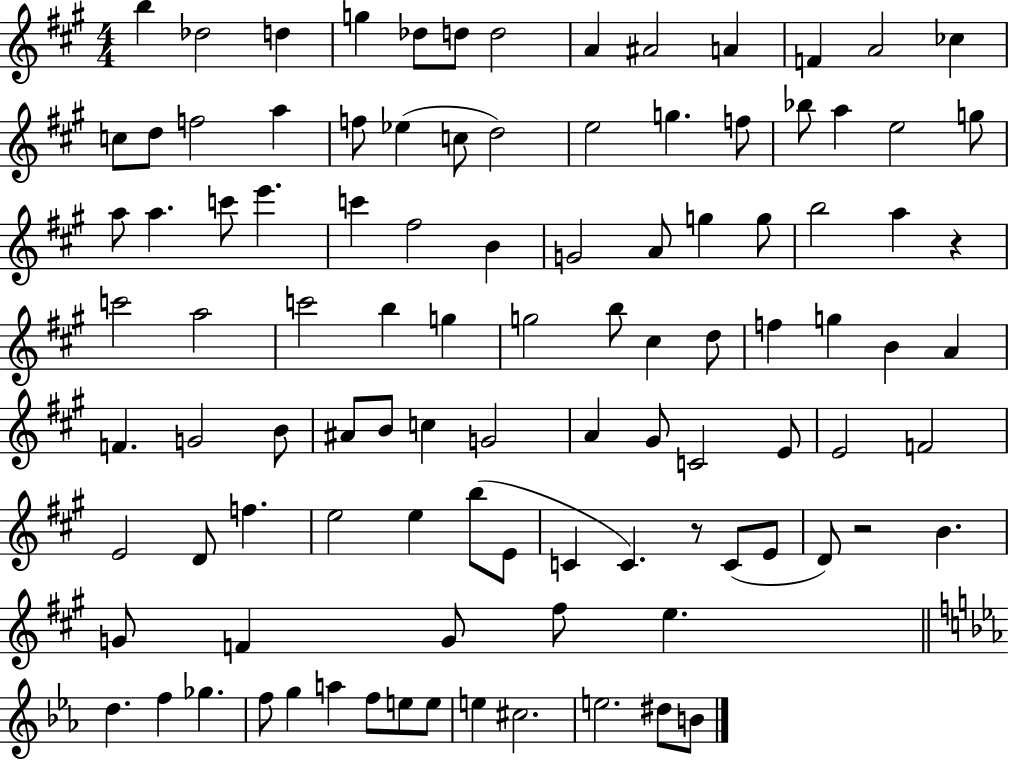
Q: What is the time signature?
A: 4/4